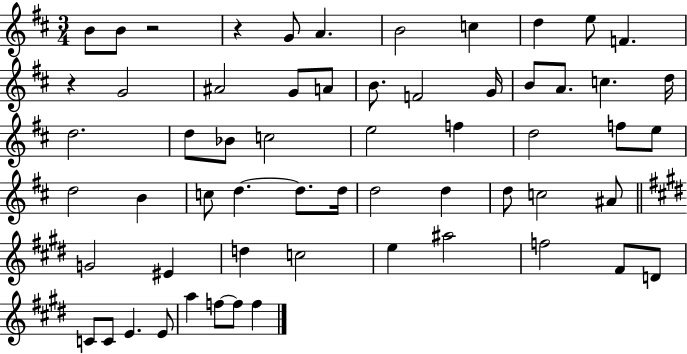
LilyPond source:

{
  \clef treble
  \numericTimeSignature
  \time 3/4
  \key d \major
  b'8 b'8 r2 | r4 g'8 a'4. | b'2 c''4 | d''4 e''8 f'4. | \break r4 g'2 | ais'2 g'8 a'8 | b'8. f'2 g'16 | b'8 a'8. c''4. d''16 | \break d''2. | d''8 bes'8 c''2 | e''2 f''4 | d''2 f''8 e''8 | \break d''2 b'4 | c''8 d''4.~ d''8. d''16 | d''2 d''4 | d''8 c''2 ais'8 | \break \bar "||" \break \key e \major g'2 eis'4 | d''4 c''2 | e''4 ais''2 | f''2 fis'8 d'8 | \break c'8 c'8 e'4. e'8 | a''4 f''8~ f''8 f''4 | \bar "|."
}